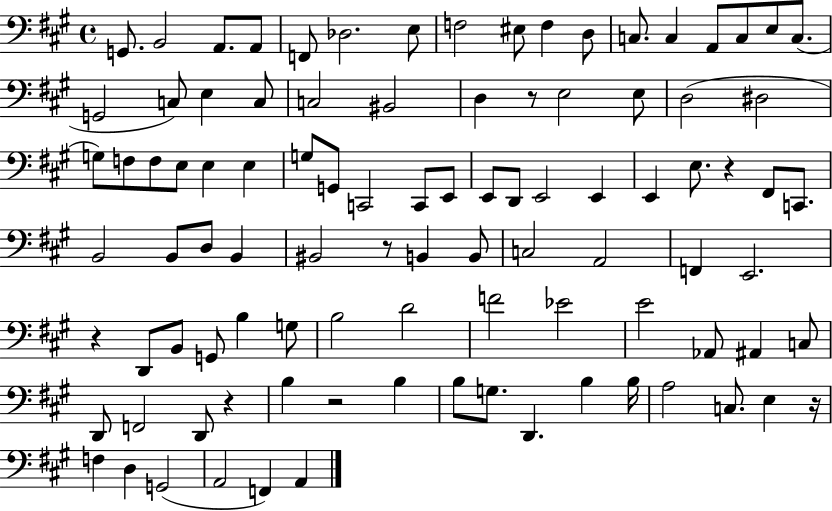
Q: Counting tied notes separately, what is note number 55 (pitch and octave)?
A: C3